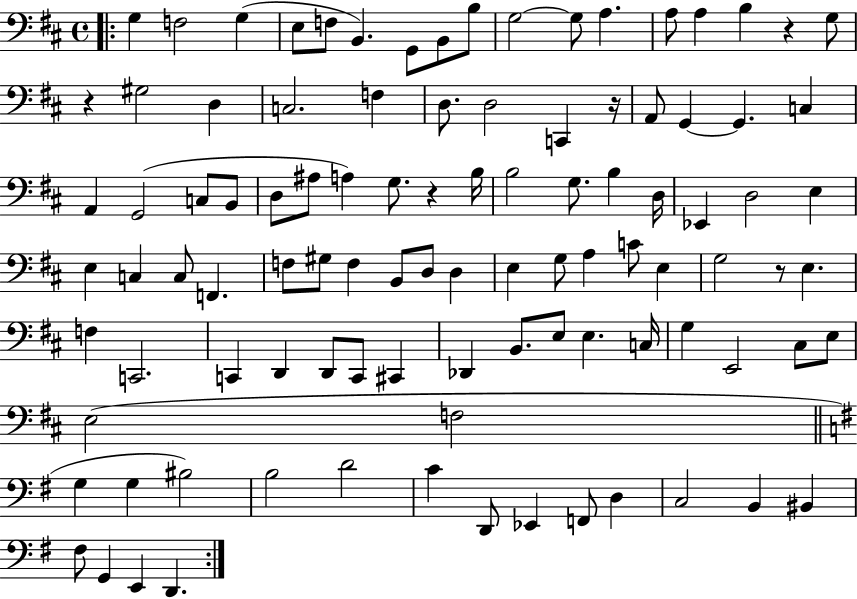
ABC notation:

X:1
T:
M:C
L:1/8
K:D clef=bass
|: G,2 =F,4 (G,2 | E, =F, B,,3) G,, B,, B, | G,4- G, A,3 | A, A,2 B,2 z2 G, |
z2 ^G,4 D,2 | =C,6 =F,2 | D,3/2 D,4 =C,,2 z/2 | A,, G,,2- G,,3 =C,2 |
A,,2 (G,,4 =C, B,, | D, ^A, =A,2) G,3/2 z2 B,/2 | B,4 G,3/2 B,2 D,/2 | _E,,2 D,4 =E,2 |
E,2 =C,2 =C, =F,,3 | =F, ^G, =F,2 B,, D, D,2 | E,2 G, A,2 =C E,2 | G,4 z E,3 |
=F,2 =C,,6 | =C,,2 D,,2 D,, =C,, ^C,,2 | _D,,2 B,,3/2 E, E,3 =C,/2 | G,2 E,,4 C, E, |
(E,4 =F,4 ||
K:G clef=bass
G,2 G,2 ^B,4) | B,4 D4 | C2 D,, _E,,2 =F,, D,2 | C,4 B,,2 ^B,,2 |
F, G,,2 E,,2 D,,3 :|